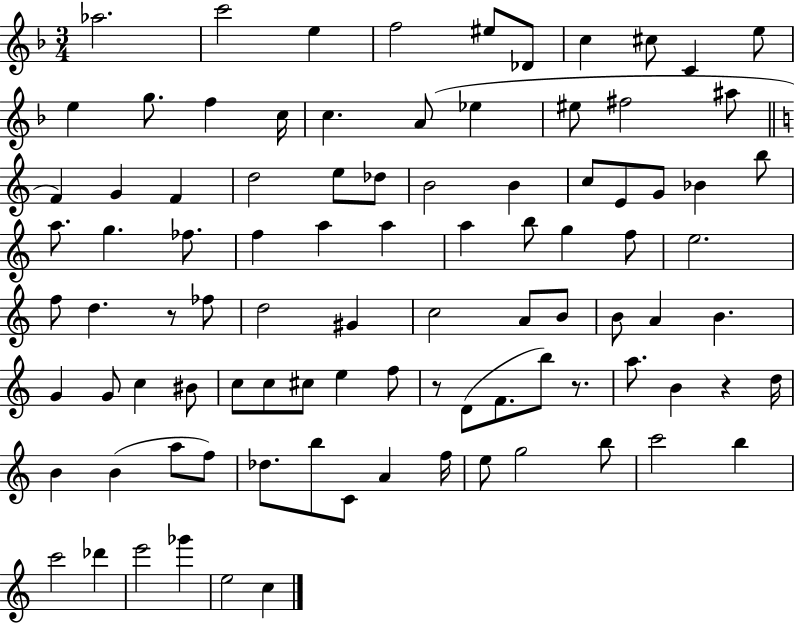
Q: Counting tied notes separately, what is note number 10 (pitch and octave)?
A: E5